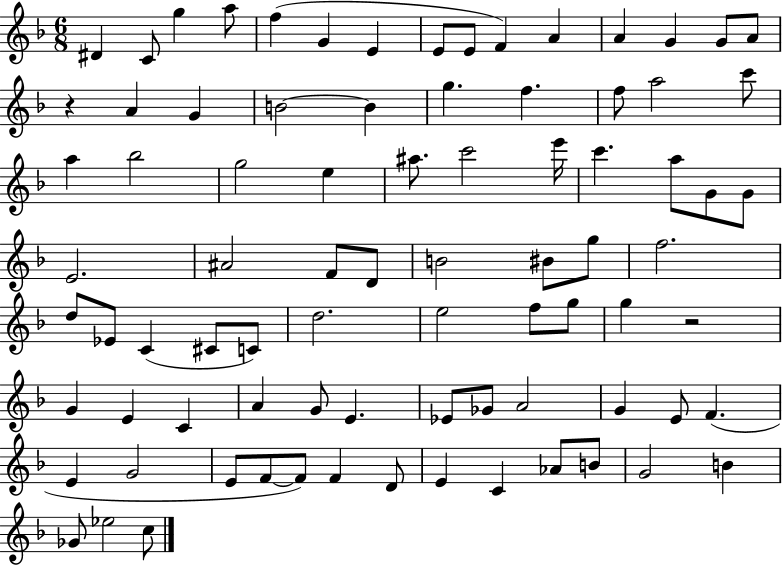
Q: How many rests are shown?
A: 2